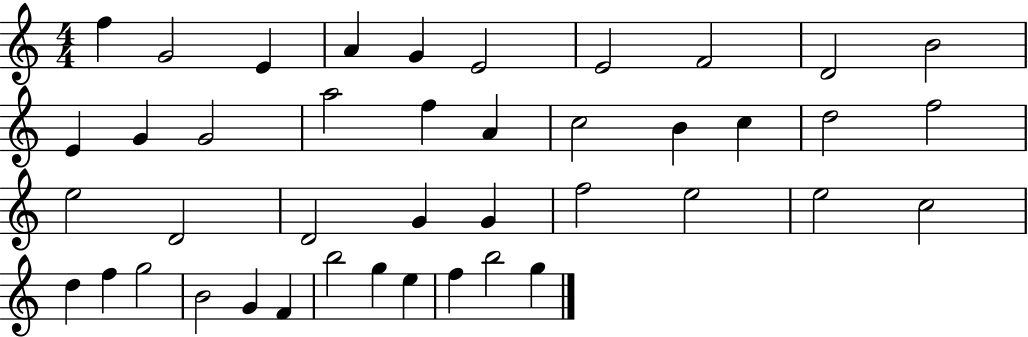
X:1
T:
M:4/4
L:1/8
K:C
f2 G4 E2 | A2 G2 E4 | E4 F4 | D4 B4 |
E2 G2 G4 | a4 f2 A2 | c4 B2 c2 | d4 f4 |
e4 D4 | D4 G2 G2 | f4 e4 | e4 c4 |
d2 f2 g4 | B4 G2 F2 | b4 g2 e2 | f2 b4 g2 |]